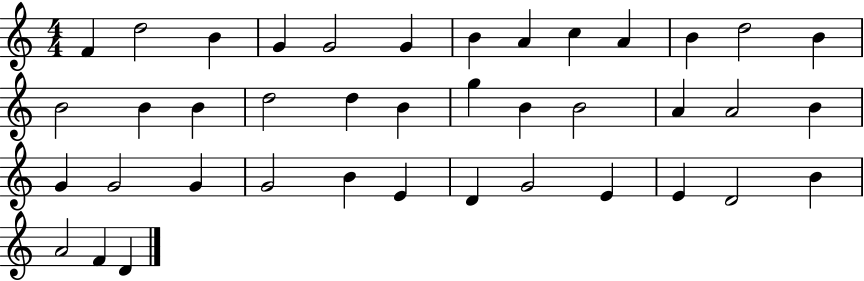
{
  \clef treble
  \numericTimeSignature
  \time 4/4
  \key c \major
  f'4 d''2 b'4 | g'4 g'2 g'4 | b'4 a'4 c''4 a'4 | b'4 d''2 b'4 | \break b'2 b'4 b'4 | d''2 d''4 b'4 | g''4 b'4 b'2 | a'4 a'2 b'4 | \break g'4 g'2 g'4 | g'2 b'4 e'4 | d'4 g'2 e'4 | e'4 d'2 b'4 | \break a'2 f'4 d'4 | \bar "|."
}